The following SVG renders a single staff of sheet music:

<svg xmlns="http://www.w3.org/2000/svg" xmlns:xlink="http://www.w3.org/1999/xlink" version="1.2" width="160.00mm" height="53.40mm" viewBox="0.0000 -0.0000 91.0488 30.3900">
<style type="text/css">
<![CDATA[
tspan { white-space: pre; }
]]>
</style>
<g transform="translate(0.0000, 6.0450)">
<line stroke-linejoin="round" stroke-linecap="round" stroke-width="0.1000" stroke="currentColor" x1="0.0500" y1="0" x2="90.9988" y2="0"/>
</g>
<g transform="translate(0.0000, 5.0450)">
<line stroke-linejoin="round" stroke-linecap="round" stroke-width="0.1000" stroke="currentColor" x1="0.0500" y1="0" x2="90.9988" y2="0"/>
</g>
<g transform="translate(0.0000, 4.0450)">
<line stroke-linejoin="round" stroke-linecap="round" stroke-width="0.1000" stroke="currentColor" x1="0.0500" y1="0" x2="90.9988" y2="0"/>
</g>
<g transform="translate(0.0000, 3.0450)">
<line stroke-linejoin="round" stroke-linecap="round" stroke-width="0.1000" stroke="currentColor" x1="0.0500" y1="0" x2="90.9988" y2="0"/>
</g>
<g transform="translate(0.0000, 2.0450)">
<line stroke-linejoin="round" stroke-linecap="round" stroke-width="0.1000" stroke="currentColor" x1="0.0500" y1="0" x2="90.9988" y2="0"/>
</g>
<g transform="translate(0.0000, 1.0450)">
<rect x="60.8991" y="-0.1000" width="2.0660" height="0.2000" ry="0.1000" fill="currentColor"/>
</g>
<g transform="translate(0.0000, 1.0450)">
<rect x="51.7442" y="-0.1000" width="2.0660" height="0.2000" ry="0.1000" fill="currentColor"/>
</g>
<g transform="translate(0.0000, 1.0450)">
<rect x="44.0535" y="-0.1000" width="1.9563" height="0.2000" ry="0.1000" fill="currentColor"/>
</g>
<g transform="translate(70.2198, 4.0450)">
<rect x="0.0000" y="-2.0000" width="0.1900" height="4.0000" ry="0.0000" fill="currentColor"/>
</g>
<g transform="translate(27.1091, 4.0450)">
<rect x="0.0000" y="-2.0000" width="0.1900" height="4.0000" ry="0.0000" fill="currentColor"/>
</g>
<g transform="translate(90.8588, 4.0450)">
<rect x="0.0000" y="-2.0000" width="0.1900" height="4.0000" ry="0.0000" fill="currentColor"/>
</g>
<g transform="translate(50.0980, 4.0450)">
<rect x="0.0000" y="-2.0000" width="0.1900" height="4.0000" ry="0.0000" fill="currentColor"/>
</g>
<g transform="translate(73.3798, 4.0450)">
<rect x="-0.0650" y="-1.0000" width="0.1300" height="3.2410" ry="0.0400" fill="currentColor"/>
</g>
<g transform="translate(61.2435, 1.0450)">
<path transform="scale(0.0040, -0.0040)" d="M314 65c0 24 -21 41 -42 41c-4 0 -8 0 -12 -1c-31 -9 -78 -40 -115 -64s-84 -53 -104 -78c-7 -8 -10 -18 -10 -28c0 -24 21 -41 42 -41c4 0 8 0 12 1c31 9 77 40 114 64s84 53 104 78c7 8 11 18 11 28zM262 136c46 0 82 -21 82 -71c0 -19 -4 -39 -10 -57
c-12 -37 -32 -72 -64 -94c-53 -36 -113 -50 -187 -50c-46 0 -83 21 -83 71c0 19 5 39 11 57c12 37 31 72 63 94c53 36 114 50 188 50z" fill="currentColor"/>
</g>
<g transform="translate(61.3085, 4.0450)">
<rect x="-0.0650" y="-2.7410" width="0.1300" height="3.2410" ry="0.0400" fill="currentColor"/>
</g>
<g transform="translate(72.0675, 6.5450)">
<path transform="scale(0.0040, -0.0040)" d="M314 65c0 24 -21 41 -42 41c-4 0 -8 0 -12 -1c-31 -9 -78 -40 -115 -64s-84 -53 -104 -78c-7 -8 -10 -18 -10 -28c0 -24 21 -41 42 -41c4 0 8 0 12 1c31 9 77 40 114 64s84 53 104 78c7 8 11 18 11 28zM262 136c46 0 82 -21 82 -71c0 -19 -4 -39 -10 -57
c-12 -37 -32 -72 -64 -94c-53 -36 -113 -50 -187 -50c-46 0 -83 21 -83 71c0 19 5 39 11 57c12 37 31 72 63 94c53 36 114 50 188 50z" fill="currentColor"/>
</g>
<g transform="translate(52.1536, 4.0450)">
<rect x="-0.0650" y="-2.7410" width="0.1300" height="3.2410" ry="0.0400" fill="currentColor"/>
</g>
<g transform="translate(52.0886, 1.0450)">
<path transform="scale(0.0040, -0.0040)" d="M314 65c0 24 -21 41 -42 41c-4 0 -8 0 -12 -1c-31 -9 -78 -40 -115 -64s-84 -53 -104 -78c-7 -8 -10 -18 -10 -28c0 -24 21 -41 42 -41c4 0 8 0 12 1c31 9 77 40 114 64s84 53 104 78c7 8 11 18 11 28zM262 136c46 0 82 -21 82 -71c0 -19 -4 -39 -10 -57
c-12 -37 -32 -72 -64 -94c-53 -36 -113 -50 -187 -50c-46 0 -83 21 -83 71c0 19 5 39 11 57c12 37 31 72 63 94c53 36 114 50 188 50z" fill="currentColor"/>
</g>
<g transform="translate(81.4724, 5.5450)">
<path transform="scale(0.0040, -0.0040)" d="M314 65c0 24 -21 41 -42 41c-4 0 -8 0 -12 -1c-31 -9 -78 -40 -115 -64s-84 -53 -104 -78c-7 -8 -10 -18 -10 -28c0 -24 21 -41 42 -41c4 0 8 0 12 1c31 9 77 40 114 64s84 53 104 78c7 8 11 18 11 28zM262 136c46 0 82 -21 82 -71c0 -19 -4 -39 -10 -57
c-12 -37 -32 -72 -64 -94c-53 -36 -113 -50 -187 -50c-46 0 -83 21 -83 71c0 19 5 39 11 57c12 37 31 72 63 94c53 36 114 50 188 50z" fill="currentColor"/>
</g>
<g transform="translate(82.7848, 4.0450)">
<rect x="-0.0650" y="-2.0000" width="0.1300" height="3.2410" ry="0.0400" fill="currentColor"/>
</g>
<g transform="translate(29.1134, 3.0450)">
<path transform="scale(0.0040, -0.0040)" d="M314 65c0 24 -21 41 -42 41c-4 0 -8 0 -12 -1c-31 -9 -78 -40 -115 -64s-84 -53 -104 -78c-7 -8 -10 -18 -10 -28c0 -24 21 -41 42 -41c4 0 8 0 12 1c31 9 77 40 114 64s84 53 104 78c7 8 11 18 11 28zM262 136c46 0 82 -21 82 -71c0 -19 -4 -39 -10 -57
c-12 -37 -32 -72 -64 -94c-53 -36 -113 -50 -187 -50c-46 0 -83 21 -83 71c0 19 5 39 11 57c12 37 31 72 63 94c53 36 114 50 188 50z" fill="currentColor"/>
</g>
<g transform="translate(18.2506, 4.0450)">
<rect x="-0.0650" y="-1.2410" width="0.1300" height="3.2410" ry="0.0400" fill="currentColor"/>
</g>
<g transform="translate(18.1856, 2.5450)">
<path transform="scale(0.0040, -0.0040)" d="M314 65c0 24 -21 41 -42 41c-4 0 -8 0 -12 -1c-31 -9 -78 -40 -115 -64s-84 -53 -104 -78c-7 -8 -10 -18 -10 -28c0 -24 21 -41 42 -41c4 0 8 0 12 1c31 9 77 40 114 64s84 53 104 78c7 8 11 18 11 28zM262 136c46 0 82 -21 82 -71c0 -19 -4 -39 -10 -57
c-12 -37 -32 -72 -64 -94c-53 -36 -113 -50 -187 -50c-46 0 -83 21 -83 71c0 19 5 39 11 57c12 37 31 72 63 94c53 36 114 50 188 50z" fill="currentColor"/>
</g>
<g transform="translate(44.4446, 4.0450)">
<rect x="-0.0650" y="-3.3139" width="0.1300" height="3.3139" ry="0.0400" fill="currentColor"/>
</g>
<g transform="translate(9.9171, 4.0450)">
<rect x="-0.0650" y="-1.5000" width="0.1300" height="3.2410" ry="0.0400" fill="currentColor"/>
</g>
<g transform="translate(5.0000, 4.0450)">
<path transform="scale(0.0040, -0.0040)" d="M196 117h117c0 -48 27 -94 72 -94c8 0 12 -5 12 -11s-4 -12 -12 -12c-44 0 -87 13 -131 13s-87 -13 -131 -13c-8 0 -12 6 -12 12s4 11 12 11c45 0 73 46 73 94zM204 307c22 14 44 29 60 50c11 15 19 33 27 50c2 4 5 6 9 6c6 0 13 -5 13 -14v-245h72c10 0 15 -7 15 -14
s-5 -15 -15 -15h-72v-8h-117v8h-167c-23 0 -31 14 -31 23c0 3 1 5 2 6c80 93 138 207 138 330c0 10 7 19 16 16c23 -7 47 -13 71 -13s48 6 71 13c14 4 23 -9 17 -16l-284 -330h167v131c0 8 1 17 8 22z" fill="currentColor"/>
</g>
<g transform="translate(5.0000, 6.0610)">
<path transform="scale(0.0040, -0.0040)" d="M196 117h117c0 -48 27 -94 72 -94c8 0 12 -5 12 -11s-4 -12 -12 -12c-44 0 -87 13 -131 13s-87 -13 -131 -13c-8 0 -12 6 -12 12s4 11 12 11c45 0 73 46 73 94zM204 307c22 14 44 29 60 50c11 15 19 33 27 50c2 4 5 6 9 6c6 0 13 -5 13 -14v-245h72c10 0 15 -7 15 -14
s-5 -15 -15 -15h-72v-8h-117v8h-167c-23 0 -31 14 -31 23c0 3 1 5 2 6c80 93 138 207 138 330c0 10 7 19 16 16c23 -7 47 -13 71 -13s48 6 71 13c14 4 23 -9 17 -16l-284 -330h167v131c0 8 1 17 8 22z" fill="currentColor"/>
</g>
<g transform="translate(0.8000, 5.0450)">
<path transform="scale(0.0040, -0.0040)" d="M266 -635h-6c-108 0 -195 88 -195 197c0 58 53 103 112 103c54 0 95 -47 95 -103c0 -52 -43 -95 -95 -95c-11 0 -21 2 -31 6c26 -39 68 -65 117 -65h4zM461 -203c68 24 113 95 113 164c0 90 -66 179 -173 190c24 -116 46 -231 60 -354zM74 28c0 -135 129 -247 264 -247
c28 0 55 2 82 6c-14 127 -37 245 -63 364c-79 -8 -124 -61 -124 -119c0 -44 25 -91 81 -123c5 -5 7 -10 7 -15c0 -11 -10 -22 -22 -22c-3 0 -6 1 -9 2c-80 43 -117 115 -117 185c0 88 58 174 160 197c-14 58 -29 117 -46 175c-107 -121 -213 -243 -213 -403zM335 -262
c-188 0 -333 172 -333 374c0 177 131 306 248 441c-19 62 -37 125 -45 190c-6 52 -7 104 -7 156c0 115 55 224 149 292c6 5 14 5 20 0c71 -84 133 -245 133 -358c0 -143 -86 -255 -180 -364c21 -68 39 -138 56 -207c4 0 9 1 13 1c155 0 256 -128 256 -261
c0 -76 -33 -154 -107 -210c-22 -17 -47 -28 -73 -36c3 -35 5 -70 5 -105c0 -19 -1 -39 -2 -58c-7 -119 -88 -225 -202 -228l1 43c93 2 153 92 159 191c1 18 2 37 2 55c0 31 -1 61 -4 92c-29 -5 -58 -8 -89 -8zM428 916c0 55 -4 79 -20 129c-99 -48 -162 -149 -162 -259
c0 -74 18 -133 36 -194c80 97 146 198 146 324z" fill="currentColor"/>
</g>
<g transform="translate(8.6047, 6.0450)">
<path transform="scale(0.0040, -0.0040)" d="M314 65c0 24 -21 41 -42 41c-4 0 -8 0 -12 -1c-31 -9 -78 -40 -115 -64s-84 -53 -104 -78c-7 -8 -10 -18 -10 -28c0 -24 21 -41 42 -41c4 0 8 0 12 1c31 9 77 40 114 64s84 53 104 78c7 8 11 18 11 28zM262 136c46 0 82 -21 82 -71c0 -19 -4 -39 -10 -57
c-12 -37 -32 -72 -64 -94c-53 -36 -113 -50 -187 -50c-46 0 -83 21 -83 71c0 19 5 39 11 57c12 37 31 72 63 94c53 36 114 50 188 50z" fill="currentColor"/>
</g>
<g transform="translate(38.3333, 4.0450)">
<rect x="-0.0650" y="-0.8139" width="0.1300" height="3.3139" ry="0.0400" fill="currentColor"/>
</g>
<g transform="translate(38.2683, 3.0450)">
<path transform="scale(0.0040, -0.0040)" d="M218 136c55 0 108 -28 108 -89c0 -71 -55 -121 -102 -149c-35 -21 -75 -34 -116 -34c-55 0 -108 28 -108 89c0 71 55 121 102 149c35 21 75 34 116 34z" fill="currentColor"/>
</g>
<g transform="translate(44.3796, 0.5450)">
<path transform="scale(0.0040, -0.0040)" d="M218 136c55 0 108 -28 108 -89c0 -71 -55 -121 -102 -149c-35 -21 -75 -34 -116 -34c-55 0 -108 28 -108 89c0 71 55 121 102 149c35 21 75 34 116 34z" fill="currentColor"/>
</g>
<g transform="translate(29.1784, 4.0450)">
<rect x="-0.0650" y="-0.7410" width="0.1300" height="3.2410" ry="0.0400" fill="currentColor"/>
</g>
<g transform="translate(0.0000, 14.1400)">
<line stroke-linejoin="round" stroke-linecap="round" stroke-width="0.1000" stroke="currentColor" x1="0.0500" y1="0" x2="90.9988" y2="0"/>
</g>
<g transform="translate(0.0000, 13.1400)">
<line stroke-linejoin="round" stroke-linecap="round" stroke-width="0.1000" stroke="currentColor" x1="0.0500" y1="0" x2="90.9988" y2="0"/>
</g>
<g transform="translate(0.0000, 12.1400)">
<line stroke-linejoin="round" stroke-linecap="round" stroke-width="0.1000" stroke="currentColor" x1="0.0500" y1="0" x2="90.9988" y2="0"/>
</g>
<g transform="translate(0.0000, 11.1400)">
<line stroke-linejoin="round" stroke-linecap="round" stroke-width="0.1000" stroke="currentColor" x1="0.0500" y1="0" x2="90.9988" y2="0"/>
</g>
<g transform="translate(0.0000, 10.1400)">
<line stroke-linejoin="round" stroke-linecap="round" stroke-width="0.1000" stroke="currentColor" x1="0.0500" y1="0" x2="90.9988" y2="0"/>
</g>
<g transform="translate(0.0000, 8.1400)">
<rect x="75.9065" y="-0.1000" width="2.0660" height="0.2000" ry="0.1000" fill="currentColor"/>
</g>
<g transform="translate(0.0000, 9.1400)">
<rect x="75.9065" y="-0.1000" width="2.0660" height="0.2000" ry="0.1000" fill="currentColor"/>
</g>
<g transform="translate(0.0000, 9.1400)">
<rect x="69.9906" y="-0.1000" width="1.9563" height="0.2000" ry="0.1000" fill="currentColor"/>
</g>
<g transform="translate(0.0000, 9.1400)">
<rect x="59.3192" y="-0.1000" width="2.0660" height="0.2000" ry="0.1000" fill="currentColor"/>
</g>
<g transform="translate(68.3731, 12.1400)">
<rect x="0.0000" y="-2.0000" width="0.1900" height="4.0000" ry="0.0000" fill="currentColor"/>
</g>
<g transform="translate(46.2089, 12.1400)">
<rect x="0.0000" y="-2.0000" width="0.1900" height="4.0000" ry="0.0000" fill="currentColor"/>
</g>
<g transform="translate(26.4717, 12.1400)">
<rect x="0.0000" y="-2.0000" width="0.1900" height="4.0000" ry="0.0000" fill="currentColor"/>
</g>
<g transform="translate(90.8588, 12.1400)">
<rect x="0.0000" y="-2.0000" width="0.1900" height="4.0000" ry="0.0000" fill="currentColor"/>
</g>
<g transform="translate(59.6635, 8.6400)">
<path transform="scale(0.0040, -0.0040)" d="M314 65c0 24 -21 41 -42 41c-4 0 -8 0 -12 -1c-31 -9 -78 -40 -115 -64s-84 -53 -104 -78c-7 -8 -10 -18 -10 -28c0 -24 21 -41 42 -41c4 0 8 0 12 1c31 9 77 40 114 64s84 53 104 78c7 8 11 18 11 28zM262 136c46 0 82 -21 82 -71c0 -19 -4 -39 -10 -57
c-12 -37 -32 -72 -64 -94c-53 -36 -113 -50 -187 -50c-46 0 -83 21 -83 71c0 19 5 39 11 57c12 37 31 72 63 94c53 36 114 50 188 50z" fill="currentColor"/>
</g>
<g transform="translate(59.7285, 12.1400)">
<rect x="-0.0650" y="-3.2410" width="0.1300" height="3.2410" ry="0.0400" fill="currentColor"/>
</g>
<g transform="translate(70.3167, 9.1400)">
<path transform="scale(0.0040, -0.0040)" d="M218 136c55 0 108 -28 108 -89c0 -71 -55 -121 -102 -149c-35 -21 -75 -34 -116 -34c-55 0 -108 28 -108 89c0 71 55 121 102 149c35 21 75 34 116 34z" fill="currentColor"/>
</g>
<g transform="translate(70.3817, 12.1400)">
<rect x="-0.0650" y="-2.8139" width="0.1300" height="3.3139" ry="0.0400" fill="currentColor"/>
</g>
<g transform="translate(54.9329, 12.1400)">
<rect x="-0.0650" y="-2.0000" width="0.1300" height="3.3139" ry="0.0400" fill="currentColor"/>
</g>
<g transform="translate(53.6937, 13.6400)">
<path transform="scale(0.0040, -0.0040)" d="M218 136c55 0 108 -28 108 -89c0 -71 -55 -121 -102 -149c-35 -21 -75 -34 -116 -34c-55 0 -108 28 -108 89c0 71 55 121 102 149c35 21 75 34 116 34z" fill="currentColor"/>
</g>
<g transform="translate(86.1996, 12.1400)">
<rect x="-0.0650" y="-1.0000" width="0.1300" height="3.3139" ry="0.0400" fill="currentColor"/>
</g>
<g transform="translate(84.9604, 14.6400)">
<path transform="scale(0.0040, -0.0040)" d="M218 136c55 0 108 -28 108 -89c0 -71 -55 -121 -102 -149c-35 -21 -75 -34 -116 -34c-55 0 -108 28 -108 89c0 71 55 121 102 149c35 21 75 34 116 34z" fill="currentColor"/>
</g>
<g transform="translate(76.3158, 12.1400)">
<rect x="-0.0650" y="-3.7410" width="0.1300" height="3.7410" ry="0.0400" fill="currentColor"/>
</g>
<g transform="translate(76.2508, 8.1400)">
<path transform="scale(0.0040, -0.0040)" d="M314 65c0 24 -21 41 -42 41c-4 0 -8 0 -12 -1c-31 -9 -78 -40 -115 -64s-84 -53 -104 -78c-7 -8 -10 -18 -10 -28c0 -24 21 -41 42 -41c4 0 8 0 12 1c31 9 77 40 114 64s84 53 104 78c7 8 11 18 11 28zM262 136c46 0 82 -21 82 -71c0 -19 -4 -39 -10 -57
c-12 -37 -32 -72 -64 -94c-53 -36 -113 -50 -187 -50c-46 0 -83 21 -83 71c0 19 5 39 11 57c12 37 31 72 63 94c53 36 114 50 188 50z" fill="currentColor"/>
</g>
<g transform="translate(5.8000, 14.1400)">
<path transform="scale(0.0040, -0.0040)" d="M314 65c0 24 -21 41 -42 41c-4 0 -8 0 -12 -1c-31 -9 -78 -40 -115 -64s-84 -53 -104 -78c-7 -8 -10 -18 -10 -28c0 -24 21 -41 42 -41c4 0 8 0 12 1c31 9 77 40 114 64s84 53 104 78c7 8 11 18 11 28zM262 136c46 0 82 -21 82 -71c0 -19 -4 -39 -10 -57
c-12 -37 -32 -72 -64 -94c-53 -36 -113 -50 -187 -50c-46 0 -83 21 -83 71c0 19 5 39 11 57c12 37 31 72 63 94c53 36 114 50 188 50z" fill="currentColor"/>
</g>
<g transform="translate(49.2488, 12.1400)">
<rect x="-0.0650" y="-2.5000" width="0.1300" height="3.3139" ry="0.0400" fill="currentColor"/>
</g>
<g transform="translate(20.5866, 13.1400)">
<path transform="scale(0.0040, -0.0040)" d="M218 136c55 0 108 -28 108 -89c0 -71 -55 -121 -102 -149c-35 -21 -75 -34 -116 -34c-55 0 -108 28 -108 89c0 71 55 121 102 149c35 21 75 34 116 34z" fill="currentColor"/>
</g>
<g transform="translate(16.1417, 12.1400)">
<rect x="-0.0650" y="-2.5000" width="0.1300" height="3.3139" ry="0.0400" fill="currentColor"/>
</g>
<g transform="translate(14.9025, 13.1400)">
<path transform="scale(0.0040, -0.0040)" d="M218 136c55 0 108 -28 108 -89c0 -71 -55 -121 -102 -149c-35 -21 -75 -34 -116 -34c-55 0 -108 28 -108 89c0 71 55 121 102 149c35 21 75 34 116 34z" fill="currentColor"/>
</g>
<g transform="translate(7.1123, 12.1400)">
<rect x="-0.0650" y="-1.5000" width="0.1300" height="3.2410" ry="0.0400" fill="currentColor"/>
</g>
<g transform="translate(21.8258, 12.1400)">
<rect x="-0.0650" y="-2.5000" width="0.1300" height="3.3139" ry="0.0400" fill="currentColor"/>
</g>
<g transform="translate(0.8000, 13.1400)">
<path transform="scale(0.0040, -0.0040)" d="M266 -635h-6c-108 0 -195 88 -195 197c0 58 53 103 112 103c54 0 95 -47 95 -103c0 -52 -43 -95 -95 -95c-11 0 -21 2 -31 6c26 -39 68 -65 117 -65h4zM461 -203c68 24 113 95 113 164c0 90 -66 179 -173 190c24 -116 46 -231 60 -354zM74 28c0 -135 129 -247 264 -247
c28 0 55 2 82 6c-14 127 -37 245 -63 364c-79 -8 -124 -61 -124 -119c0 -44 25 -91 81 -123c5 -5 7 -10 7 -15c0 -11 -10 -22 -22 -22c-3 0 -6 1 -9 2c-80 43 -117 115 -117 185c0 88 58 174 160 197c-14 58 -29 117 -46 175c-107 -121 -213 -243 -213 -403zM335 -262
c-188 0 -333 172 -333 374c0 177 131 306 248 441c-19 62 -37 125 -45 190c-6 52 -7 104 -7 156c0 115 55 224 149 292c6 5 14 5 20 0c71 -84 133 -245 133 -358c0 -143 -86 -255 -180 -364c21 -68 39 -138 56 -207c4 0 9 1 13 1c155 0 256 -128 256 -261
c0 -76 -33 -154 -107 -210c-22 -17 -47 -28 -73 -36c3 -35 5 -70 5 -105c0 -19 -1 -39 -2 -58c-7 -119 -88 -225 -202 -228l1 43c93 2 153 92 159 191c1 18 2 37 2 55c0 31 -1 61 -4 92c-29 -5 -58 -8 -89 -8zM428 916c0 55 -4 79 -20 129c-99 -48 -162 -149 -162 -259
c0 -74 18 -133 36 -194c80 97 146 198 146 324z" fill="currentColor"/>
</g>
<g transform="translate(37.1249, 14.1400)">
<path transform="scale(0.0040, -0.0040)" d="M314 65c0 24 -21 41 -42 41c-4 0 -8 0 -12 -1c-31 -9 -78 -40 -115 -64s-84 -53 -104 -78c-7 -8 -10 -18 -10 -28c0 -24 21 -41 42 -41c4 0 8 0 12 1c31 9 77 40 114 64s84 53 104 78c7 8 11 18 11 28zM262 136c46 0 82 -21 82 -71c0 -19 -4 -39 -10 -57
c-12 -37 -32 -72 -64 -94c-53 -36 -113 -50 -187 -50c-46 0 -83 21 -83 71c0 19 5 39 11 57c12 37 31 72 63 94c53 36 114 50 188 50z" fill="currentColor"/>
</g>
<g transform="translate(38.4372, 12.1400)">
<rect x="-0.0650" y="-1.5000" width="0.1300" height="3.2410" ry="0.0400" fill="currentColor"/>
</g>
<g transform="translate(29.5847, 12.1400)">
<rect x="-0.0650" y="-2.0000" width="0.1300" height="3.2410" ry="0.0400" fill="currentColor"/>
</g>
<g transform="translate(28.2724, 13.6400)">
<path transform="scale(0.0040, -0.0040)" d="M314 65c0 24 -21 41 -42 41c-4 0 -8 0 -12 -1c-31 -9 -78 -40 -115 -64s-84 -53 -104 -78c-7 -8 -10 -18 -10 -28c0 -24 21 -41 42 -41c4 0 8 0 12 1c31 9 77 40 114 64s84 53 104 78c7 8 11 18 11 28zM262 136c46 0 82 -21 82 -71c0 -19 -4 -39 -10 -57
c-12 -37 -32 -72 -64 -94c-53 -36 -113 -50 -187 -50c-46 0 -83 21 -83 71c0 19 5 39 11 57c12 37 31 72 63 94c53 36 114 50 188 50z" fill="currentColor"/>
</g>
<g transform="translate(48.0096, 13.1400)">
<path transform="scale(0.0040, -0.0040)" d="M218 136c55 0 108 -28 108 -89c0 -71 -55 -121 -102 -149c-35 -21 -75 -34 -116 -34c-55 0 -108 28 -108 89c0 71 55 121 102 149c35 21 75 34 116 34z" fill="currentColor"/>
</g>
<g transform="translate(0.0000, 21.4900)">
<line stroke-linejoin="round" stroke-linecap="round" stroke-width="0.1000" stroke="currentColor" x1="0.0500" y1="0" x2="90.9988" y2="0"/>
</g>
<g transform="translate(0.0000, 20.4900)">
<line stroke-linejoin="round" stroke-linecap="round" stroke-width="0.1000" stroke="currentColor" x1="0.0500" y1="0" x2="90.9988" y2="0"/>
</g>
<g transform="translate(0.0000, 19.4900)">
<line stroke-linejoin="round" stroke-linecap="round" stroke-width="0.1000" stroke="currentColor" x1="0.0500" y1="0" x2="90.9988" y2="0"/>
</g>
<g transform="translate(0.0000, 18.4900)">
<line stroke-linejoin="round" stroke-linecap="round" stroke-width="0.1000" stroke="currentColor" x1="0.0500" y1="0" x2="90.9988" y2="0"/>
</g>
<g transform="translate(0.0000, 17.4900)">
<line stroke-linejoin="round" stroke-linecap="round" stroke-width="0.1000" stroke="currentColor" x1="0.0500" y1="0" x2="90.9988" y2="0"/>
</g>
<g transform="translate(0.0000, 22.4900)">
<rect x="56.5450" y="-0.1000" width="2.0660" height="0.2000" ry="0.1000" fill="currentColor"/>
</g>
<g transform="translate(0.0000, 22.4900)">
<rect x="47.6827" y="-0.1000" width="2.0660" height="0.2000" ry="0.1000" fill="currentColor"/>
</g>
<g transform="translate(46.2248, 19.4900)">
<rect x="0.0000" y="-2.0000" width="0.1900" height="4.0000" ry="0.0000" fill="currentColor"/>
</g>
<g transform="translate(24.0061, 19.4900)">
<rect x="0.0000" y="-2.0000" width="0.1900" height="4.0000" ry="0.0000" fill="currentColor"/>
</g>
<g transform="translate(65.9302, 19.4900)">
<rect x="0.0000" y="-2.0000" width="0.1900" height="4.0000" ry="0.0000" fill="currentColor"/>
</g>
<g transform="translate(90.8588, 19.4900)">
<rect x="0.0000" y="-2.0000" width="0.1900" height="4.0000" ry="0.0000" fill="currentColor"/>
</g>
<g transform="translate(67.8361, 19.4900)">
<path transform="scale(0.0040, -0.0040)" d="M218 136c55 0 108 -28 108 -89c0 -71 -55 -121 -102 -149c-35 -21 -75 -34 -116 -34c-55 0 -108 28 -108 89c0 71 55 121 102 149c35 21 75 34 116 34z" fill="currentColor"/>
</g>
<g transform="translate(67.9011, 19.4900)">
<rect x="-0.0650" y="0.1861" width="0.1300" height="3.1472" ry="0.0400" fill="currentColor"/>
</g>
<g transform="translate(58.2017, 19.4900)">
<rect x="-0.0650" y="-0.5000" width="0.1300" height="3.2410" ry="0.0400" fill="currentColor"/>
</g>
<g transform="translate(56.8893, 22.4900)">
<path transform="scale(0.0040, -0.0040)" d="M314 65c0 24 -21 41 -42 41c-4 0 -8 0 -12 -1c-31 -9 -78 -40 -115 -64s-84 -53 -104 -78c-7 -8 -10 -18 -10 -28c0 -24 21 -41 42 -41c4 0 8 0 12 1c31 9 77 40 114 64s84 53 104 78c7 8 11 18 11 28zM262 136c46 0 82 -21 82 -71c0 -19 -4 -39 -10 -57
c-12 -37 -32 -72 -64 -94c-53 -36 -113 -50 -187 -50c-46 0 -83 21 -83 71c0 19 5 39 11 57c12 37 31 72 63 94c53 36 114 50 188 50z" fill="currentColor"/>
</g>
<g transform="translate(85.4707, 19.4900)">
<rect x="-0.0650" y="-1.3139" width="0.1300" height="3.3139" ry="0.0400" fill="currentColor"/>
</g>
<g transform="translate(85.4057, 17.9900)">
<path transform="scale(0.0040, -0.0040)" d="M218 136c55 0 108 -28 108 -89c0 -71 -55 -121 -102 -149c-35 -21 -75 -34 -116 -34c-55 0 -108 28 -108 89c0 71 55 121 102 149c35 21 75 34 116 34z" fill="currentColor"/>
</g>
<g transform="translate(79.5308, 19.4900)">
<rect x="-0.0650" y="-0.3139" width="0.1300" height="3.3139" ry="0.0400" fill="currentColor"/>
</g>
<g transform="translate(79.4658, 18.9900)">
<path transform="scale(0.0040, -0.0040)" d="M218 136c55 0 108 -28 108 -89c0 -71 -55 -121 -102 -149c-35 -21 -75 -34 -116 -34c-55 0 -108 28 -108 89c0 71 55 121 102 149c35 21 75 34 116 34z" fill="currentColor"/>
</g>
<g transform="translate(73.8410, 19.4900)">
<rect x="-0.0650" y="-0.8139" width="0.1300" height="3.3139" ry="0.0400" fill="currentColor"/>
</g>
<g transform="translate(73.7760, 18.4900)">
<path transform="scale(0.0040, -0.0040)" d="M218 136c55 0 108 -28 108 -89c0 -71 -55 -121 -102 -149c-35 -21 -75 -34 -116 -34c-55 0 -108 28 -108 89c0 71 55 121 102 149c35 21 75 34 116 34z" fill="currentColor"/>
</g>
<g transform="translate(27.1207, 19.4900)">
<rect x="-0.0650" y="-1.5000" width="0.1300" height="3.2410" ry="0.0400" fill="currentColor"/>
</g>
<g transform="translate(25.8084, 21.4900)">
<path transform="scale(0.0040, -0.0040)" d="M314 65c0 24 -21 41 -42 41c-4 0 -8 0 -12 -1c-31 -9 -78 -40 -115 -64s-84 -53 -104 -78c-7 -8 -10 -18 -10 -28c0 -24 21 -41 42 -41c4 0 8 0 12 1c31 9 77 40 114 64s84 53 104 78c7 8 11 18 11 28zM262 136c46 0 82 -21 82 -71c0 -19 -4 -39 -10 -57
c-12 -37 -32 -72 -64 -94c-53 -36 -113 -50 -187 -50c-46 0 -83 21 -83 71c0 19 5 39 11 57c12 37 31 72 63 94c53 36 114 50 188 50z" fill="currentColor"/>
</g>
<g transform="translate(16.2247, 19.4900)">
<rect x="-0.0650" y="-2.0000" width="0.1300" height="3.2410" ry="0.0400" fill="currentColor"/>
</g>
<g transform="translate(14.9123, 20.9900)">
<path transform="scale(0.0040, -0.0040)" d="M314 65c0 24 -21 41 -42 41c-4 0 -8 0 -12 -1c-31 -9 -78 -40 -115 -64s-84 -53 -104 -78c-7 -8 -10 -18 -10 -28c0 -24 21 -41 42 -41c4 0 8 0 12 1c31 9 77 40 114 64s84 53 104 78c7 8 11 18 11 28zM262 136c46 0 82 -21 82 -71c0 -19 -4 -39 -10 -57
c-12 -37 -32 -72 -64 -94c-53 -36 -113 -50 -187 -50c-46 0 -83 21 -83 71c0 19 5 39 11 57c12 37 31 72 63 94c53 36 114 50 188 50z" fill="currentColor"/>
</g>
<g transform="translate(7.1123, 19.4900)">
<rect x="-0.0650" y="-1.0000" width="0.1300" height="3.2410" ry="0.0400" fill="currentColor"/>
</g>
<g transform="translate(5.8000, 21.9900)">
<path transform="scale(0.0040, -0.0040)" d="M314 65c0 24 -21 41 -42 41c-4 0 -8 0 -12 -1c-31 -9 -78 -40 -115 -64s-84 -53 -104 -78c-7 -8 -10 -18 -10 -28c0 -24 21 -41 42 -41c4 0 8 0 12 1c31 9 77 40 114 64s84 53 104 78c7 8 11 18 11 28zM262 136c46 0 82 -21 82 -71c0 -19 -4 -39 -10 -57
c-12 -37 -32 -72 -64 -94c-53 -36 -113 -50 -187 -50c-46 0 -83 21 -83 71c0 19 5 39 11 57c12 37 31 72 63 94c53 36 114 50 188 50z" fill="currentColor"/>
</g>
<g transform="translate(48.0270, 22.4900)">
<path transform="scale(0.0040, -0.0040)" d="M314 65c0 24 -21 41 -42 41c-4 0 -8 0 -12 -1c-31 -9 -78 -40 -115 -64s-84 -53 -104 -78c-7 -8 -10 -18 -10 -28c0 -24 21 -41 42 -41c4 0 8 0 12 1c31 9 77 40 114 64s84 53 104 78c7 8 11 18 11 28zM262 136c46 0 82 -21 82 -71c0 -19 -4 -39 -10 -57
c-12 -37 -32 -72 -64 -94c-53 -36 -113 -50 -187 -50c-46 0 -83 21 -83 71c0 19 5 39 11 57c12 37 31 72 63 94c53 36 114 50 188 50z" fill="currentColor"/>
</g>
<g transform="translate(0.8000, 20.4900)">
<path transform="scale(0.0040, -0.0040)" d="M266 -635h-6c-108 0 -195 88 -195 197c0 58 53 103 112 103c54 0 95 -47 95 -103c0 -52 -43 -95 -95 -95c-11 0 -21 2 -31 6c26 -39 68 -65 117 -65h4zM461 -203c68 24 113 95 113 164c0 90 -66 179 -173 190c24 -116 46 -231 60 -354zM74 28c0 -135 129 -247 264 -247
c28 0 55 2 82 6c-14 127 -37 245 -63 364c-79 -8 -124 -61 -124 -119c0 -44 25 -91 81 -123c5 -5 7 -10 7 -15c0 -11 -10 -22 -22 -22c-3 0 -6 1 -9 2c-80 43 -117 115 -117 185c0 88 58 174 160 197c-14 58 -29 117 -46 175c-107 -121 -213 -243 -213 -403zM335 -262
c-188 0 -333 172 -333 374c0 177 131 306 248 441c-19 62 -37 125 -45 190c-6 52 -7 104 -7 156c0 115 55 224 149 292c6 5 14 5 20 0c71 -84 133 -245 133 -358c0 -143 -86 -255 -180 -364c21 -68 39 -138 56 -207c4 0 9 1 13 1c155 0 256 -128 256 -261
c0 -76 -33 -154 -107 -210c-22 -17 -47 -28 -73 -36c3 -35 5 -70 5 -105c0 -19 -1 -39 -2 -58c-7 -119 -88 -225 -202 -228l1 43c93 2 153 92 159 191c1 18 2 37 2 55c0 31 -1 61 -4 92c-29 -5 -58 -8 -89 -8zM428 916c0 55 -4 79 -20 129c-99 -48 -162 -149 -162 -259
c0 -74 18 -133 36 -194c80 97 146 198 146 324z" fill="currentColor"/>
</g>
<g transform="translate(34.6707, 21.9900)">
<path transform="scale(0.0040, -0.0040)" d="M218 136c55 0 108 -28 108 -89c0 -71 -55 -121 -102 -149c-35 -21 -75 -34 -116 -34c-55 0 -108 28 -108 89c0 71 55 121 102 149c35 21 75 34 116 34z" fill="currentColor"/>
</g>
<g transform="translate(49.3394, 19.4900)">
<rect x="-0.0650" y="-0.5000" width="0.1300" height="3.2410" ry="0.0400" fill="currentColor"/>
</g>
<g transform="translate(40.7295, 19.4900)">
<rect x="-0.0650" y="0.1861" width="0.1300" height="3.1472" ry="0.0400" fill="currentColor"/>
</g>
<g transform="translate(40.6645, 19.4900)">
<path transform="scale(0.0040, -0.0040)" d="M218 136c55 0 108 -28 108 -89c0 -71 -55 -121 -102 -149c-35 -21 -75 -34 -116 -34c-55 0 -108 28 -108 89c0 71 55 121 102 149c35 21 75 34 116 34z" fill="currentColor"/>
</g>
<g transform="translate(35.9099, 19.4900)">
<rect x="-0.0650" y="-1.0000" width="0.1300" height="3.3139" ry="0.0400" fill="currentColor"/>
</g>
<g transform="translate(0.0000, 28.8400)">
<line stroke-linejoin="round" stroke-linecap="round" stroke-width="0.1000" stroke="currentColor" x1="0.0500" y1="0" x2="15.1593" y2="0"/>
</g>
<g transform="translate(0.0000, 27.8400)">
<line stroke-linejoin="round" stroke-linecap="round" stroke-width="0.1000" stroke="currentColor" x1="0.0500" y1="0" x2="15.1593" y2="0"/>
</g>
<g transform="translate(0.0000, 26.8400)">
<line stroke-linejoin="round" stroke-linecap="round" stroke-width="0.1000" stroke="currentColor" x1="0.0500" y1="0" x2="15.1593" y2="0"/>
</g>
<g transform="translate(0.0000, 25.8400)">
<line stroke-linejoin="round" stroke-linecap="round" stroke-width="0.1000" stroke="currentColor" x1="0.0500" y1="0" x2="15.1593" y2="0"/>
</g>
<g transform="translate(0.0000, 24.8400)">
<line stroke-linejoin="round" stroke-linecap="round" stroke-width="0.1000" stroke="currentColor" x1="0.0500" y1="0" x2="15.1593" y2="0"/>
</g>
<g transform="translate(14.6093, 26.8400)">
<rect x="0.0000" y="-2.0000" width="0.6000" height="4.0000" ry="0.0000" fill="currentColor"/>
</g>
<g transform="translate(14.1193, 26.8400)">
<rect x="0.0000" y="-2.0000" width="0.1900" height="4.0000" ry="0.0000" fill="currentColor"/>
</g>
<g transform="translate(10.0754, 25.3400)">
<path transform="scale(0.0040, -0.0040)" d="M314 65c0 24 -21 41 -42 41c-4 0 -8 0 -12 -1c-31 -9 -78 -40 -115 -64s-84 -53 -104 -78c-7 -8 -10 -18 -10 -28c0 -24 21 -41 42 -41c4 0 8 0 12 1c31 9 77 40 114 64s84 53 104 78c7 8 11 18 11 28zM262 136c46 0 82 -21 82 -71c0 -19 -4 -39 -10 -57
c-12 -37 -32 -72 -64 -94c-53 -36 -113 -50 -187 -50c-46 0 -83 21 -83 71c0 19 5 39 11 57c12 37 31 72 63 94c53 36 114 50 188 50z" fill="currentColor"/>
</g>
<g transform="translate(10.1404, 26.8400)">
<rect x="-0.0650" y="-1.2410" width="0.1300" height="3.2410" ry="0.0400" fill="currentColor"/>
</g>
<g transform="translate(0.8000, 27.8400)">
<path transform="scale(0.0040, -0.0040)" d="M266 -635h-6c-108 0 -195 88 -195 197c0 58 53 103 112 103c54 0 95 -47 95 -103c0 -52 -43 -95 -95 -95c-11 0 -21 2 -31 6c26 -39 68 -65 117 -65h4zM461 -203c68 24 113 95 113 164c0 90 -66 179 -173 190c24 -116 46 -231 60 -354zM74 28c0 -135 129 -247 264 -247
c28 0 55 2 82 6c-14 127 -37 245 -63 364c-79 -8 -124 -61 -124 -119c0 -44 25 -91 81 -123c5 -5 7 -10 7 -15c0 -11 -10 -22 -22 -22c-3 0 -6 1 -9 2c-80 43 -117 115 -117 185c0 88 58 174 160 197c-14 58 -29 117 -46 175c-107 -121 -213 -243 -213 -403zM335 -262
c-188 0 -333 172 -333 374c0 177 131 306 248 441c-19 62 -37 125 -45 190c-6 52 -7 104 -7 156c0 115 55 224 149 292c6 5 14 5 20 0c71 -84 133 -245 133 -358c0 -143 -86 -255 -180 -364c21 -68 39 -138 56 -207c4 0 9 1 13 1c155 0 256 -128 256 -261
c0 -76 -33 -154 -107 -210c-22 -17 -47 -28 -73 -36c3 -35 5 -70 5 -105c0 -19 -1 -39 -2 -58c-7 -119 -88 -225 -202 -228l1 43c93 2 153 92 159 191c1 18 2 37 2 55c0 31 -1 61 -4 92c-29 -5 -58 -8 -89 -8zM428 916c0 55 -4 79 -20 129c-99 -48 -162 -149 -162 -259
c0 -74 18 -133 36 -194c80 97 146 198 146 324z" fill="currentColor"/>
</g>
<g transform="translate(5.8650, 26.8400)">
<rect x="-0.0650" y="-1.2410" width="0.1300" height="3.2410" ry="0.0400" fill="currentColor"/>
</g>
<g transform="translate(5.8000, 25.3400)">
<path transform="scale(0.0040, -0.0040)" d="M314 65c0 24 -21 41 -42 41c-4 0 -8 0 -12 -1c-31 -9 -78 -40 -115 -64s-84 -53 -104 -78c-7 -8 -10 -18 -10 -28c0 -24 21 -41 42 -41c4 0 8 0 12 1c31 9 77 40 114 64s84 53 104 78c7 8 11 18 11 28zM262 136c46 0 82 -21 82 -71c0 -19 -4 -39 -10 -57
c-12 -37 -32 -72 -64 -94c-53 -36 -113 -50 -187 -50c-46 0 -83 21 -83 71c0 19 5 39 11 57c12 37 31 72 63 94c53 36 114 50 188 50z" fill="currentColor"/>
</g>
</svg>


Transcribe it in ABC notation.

X:1
T:
M:4/4
L:1/8
K:C
E4 e4 | d4 d2 b2 | a4 a4 | D4 F4 |
E4 G2 G2 | F4 E4 | G2 F2 b4 | a2 c'4 D2 |
D4 F4 | E4 D2 B2 | C4 C4 | B2 d2 c2 e2 |
e4 e4 |]